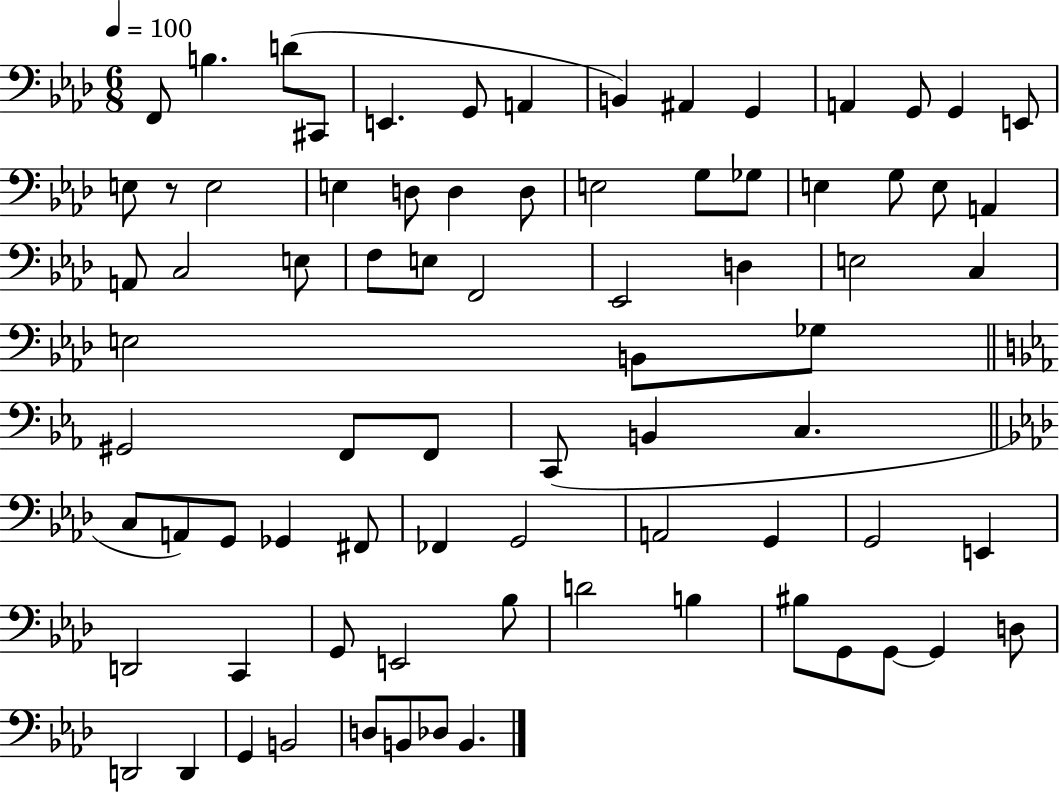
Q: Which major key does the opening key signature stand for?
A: Ab major